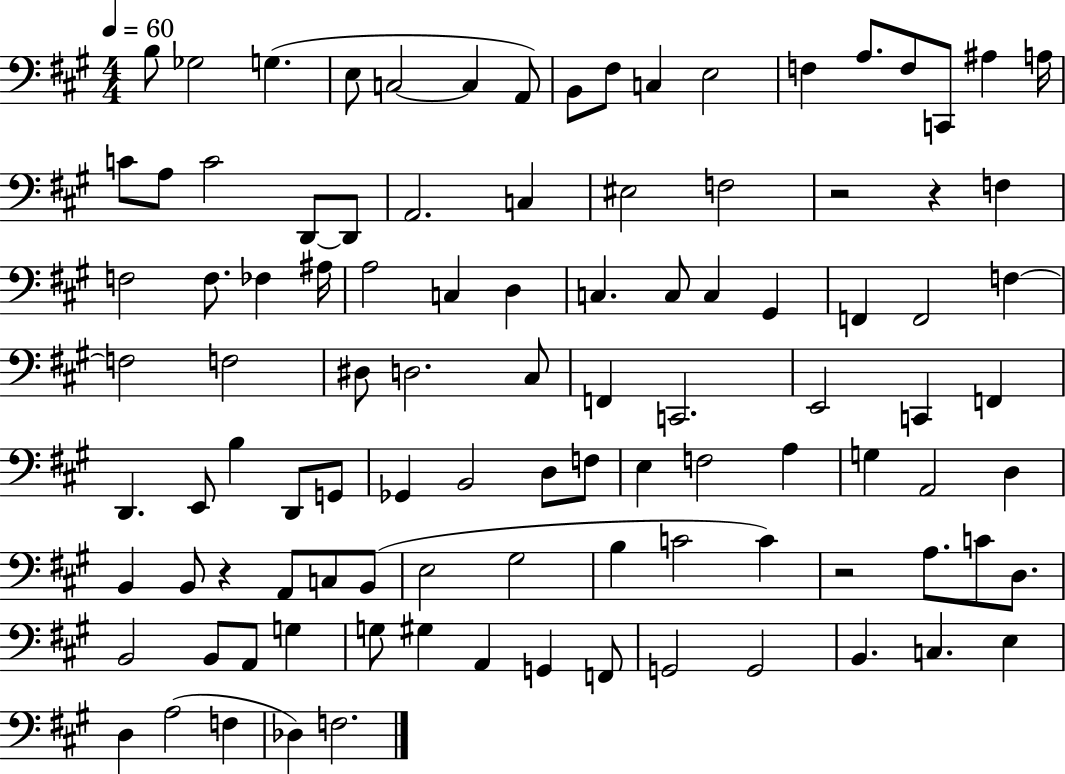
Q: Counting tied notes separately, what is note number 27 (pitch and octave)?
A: F3